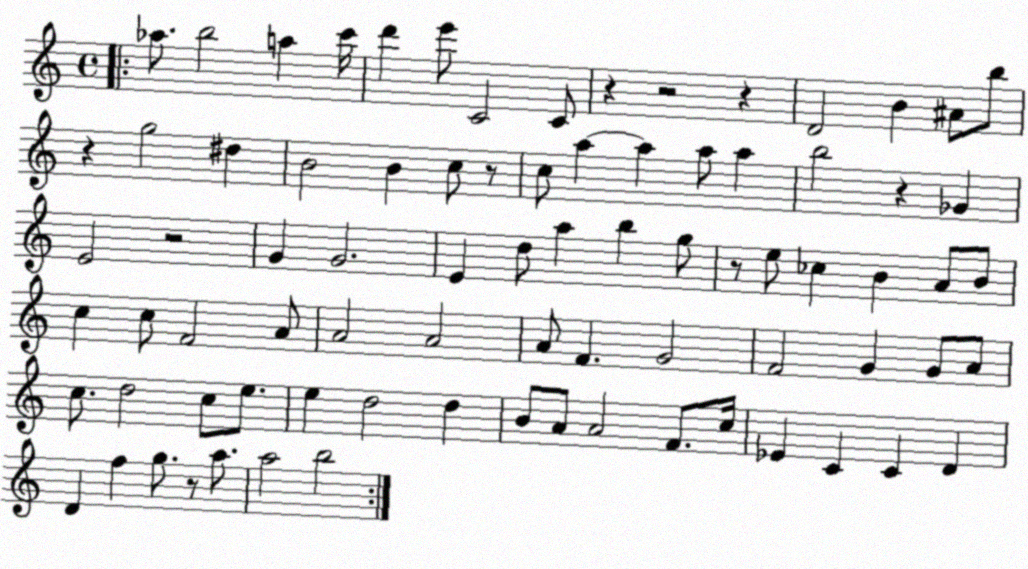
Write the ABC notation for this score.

X:1
T:
M:C
L:1/8
K:C
|: _a3/2 b4 =a2 c'/2 | d'2 e' C4 C | z2 z4 z2 | D4 B2 ^A b |
z2 g4 ^d2 | B4 B2 c z | c a2- a2 a a2 | b4 z2 _G2 |
E4 z4 | G2 G6 | E2 d a2 b2 g | z e _c2 B2 A B |
c2 c F4 A | A4 A4 | A F3 G4 | F4 G2 G A |
c3/2 d4 c e3/2 | e2 d4 d2 | B A A4 F3/2 c/2 | _E2 C2 C2 D2 |
D2 f2 g3/2 z a3/2 | a4 b4 :|